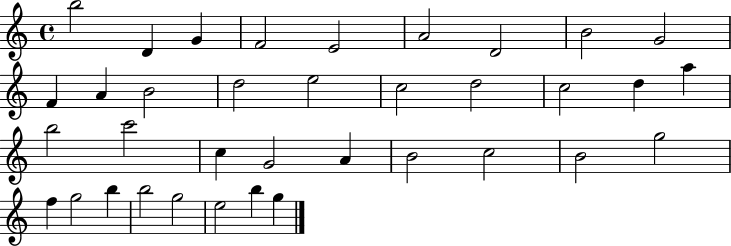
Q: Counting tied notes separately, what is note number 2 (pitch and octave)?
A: D4